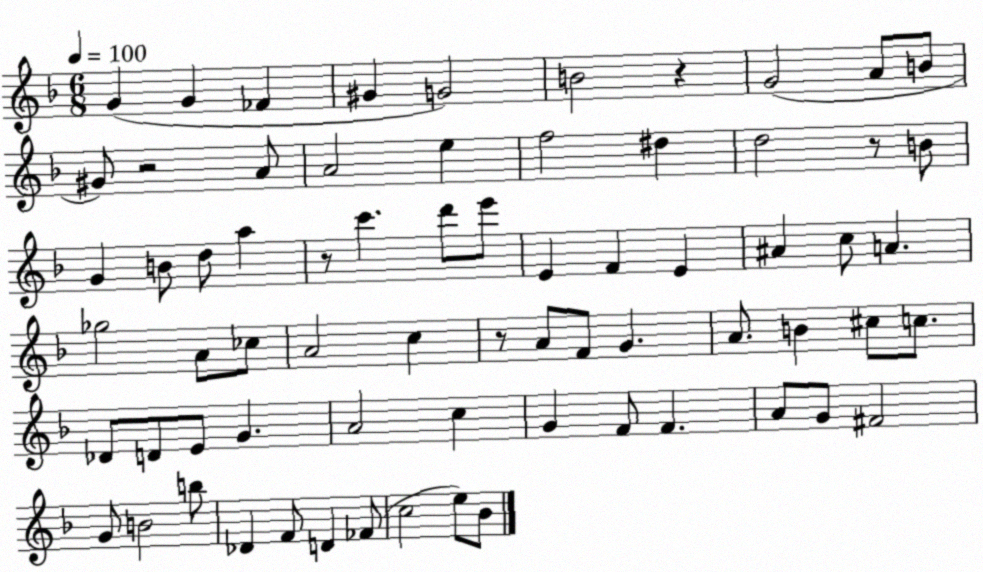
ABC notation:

X:1
T:
M:6/8
L:1/8
Q:1/4=100
K:F
(G2 G2 _F2 | ^G2 =G4) | =B4 z2 | (G4 A =B |
^G) z4 A | A4 e2 | f4 ^d2 | d4 z =B |
G2 =B d a2 | z c'3 d' e' | E2 F2 E2 | ^A2 c =A3 |
_g4 A _c | A4 c2 | z A F G3 | A3/2 =B2 ^c =c3/2 |
_D =D E G3 | A4 c2 | G2 F F3 | A G ^F4 |
G =B4 =b | _D2 F =D2 (_F | c4 e) B |]